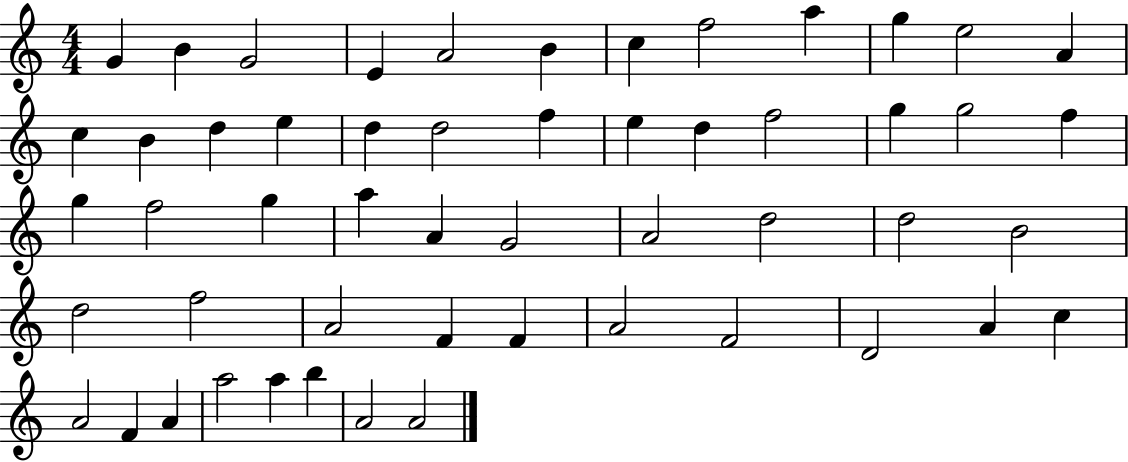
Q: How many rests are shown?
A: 0